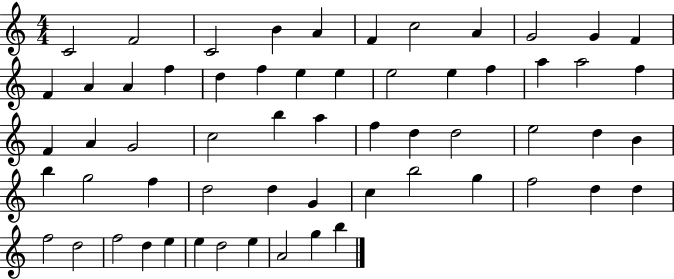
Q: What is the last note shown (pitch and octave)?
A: B5